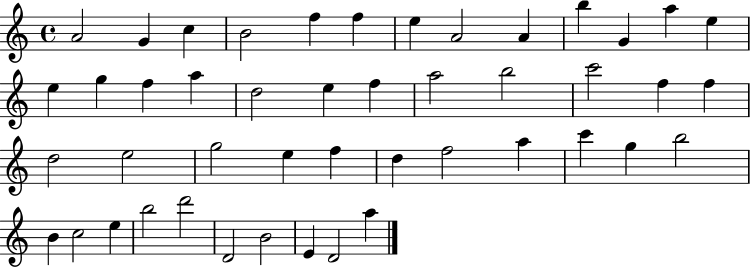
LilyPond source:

{
  \clef treble
  \time 4/4
  \defaultTimeSignature
  \key c \major
  a'2 g'4 c''4 | b'2 f''4 f''4 | e''4 a'2 a'4 | b''4 g'4 a''4 e''4 | \break e''4 g''4 f''4 a''4 | d''2 e''4 f''4 | a''2 b''2 | c'''2 f''4 f''4 | \break d''2 e''2 | g''2 e''4 f''4 | d''4 f''2 a''4 | c'''4 g''4 b''2 | \break b'4 c''2 e''4 | b''2 d'''2 | d'2 b'2 | e'4 d'2 a''4 | \break \bar "|."
}